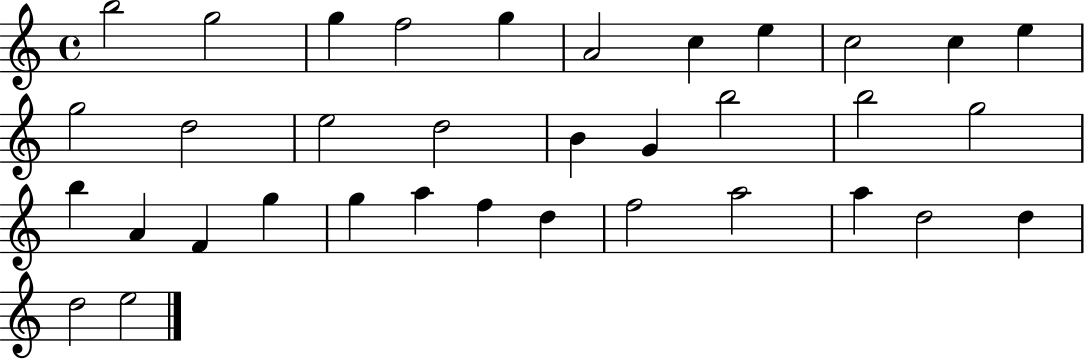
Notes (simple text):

B5/h G5/h G5/q F5/h G5/q A4/h C5/q E5/q C5/h C5/q E5/q G5/h D5/h E5/h D5/h B4/q G4/q B5/h B5/h G5/h B5/q A4/q F4/q G5/q G5/q A5/q F5/q D5/q F5/h A5/h A5/q D5/h D5/q D5/h E5/h